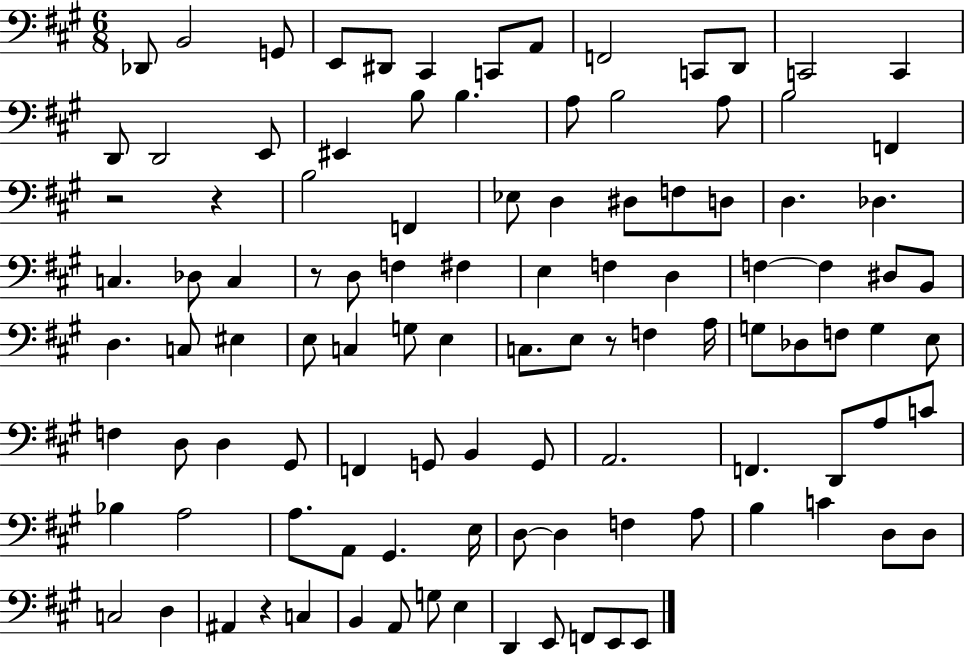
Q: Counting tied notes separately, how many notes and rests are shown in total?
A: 107